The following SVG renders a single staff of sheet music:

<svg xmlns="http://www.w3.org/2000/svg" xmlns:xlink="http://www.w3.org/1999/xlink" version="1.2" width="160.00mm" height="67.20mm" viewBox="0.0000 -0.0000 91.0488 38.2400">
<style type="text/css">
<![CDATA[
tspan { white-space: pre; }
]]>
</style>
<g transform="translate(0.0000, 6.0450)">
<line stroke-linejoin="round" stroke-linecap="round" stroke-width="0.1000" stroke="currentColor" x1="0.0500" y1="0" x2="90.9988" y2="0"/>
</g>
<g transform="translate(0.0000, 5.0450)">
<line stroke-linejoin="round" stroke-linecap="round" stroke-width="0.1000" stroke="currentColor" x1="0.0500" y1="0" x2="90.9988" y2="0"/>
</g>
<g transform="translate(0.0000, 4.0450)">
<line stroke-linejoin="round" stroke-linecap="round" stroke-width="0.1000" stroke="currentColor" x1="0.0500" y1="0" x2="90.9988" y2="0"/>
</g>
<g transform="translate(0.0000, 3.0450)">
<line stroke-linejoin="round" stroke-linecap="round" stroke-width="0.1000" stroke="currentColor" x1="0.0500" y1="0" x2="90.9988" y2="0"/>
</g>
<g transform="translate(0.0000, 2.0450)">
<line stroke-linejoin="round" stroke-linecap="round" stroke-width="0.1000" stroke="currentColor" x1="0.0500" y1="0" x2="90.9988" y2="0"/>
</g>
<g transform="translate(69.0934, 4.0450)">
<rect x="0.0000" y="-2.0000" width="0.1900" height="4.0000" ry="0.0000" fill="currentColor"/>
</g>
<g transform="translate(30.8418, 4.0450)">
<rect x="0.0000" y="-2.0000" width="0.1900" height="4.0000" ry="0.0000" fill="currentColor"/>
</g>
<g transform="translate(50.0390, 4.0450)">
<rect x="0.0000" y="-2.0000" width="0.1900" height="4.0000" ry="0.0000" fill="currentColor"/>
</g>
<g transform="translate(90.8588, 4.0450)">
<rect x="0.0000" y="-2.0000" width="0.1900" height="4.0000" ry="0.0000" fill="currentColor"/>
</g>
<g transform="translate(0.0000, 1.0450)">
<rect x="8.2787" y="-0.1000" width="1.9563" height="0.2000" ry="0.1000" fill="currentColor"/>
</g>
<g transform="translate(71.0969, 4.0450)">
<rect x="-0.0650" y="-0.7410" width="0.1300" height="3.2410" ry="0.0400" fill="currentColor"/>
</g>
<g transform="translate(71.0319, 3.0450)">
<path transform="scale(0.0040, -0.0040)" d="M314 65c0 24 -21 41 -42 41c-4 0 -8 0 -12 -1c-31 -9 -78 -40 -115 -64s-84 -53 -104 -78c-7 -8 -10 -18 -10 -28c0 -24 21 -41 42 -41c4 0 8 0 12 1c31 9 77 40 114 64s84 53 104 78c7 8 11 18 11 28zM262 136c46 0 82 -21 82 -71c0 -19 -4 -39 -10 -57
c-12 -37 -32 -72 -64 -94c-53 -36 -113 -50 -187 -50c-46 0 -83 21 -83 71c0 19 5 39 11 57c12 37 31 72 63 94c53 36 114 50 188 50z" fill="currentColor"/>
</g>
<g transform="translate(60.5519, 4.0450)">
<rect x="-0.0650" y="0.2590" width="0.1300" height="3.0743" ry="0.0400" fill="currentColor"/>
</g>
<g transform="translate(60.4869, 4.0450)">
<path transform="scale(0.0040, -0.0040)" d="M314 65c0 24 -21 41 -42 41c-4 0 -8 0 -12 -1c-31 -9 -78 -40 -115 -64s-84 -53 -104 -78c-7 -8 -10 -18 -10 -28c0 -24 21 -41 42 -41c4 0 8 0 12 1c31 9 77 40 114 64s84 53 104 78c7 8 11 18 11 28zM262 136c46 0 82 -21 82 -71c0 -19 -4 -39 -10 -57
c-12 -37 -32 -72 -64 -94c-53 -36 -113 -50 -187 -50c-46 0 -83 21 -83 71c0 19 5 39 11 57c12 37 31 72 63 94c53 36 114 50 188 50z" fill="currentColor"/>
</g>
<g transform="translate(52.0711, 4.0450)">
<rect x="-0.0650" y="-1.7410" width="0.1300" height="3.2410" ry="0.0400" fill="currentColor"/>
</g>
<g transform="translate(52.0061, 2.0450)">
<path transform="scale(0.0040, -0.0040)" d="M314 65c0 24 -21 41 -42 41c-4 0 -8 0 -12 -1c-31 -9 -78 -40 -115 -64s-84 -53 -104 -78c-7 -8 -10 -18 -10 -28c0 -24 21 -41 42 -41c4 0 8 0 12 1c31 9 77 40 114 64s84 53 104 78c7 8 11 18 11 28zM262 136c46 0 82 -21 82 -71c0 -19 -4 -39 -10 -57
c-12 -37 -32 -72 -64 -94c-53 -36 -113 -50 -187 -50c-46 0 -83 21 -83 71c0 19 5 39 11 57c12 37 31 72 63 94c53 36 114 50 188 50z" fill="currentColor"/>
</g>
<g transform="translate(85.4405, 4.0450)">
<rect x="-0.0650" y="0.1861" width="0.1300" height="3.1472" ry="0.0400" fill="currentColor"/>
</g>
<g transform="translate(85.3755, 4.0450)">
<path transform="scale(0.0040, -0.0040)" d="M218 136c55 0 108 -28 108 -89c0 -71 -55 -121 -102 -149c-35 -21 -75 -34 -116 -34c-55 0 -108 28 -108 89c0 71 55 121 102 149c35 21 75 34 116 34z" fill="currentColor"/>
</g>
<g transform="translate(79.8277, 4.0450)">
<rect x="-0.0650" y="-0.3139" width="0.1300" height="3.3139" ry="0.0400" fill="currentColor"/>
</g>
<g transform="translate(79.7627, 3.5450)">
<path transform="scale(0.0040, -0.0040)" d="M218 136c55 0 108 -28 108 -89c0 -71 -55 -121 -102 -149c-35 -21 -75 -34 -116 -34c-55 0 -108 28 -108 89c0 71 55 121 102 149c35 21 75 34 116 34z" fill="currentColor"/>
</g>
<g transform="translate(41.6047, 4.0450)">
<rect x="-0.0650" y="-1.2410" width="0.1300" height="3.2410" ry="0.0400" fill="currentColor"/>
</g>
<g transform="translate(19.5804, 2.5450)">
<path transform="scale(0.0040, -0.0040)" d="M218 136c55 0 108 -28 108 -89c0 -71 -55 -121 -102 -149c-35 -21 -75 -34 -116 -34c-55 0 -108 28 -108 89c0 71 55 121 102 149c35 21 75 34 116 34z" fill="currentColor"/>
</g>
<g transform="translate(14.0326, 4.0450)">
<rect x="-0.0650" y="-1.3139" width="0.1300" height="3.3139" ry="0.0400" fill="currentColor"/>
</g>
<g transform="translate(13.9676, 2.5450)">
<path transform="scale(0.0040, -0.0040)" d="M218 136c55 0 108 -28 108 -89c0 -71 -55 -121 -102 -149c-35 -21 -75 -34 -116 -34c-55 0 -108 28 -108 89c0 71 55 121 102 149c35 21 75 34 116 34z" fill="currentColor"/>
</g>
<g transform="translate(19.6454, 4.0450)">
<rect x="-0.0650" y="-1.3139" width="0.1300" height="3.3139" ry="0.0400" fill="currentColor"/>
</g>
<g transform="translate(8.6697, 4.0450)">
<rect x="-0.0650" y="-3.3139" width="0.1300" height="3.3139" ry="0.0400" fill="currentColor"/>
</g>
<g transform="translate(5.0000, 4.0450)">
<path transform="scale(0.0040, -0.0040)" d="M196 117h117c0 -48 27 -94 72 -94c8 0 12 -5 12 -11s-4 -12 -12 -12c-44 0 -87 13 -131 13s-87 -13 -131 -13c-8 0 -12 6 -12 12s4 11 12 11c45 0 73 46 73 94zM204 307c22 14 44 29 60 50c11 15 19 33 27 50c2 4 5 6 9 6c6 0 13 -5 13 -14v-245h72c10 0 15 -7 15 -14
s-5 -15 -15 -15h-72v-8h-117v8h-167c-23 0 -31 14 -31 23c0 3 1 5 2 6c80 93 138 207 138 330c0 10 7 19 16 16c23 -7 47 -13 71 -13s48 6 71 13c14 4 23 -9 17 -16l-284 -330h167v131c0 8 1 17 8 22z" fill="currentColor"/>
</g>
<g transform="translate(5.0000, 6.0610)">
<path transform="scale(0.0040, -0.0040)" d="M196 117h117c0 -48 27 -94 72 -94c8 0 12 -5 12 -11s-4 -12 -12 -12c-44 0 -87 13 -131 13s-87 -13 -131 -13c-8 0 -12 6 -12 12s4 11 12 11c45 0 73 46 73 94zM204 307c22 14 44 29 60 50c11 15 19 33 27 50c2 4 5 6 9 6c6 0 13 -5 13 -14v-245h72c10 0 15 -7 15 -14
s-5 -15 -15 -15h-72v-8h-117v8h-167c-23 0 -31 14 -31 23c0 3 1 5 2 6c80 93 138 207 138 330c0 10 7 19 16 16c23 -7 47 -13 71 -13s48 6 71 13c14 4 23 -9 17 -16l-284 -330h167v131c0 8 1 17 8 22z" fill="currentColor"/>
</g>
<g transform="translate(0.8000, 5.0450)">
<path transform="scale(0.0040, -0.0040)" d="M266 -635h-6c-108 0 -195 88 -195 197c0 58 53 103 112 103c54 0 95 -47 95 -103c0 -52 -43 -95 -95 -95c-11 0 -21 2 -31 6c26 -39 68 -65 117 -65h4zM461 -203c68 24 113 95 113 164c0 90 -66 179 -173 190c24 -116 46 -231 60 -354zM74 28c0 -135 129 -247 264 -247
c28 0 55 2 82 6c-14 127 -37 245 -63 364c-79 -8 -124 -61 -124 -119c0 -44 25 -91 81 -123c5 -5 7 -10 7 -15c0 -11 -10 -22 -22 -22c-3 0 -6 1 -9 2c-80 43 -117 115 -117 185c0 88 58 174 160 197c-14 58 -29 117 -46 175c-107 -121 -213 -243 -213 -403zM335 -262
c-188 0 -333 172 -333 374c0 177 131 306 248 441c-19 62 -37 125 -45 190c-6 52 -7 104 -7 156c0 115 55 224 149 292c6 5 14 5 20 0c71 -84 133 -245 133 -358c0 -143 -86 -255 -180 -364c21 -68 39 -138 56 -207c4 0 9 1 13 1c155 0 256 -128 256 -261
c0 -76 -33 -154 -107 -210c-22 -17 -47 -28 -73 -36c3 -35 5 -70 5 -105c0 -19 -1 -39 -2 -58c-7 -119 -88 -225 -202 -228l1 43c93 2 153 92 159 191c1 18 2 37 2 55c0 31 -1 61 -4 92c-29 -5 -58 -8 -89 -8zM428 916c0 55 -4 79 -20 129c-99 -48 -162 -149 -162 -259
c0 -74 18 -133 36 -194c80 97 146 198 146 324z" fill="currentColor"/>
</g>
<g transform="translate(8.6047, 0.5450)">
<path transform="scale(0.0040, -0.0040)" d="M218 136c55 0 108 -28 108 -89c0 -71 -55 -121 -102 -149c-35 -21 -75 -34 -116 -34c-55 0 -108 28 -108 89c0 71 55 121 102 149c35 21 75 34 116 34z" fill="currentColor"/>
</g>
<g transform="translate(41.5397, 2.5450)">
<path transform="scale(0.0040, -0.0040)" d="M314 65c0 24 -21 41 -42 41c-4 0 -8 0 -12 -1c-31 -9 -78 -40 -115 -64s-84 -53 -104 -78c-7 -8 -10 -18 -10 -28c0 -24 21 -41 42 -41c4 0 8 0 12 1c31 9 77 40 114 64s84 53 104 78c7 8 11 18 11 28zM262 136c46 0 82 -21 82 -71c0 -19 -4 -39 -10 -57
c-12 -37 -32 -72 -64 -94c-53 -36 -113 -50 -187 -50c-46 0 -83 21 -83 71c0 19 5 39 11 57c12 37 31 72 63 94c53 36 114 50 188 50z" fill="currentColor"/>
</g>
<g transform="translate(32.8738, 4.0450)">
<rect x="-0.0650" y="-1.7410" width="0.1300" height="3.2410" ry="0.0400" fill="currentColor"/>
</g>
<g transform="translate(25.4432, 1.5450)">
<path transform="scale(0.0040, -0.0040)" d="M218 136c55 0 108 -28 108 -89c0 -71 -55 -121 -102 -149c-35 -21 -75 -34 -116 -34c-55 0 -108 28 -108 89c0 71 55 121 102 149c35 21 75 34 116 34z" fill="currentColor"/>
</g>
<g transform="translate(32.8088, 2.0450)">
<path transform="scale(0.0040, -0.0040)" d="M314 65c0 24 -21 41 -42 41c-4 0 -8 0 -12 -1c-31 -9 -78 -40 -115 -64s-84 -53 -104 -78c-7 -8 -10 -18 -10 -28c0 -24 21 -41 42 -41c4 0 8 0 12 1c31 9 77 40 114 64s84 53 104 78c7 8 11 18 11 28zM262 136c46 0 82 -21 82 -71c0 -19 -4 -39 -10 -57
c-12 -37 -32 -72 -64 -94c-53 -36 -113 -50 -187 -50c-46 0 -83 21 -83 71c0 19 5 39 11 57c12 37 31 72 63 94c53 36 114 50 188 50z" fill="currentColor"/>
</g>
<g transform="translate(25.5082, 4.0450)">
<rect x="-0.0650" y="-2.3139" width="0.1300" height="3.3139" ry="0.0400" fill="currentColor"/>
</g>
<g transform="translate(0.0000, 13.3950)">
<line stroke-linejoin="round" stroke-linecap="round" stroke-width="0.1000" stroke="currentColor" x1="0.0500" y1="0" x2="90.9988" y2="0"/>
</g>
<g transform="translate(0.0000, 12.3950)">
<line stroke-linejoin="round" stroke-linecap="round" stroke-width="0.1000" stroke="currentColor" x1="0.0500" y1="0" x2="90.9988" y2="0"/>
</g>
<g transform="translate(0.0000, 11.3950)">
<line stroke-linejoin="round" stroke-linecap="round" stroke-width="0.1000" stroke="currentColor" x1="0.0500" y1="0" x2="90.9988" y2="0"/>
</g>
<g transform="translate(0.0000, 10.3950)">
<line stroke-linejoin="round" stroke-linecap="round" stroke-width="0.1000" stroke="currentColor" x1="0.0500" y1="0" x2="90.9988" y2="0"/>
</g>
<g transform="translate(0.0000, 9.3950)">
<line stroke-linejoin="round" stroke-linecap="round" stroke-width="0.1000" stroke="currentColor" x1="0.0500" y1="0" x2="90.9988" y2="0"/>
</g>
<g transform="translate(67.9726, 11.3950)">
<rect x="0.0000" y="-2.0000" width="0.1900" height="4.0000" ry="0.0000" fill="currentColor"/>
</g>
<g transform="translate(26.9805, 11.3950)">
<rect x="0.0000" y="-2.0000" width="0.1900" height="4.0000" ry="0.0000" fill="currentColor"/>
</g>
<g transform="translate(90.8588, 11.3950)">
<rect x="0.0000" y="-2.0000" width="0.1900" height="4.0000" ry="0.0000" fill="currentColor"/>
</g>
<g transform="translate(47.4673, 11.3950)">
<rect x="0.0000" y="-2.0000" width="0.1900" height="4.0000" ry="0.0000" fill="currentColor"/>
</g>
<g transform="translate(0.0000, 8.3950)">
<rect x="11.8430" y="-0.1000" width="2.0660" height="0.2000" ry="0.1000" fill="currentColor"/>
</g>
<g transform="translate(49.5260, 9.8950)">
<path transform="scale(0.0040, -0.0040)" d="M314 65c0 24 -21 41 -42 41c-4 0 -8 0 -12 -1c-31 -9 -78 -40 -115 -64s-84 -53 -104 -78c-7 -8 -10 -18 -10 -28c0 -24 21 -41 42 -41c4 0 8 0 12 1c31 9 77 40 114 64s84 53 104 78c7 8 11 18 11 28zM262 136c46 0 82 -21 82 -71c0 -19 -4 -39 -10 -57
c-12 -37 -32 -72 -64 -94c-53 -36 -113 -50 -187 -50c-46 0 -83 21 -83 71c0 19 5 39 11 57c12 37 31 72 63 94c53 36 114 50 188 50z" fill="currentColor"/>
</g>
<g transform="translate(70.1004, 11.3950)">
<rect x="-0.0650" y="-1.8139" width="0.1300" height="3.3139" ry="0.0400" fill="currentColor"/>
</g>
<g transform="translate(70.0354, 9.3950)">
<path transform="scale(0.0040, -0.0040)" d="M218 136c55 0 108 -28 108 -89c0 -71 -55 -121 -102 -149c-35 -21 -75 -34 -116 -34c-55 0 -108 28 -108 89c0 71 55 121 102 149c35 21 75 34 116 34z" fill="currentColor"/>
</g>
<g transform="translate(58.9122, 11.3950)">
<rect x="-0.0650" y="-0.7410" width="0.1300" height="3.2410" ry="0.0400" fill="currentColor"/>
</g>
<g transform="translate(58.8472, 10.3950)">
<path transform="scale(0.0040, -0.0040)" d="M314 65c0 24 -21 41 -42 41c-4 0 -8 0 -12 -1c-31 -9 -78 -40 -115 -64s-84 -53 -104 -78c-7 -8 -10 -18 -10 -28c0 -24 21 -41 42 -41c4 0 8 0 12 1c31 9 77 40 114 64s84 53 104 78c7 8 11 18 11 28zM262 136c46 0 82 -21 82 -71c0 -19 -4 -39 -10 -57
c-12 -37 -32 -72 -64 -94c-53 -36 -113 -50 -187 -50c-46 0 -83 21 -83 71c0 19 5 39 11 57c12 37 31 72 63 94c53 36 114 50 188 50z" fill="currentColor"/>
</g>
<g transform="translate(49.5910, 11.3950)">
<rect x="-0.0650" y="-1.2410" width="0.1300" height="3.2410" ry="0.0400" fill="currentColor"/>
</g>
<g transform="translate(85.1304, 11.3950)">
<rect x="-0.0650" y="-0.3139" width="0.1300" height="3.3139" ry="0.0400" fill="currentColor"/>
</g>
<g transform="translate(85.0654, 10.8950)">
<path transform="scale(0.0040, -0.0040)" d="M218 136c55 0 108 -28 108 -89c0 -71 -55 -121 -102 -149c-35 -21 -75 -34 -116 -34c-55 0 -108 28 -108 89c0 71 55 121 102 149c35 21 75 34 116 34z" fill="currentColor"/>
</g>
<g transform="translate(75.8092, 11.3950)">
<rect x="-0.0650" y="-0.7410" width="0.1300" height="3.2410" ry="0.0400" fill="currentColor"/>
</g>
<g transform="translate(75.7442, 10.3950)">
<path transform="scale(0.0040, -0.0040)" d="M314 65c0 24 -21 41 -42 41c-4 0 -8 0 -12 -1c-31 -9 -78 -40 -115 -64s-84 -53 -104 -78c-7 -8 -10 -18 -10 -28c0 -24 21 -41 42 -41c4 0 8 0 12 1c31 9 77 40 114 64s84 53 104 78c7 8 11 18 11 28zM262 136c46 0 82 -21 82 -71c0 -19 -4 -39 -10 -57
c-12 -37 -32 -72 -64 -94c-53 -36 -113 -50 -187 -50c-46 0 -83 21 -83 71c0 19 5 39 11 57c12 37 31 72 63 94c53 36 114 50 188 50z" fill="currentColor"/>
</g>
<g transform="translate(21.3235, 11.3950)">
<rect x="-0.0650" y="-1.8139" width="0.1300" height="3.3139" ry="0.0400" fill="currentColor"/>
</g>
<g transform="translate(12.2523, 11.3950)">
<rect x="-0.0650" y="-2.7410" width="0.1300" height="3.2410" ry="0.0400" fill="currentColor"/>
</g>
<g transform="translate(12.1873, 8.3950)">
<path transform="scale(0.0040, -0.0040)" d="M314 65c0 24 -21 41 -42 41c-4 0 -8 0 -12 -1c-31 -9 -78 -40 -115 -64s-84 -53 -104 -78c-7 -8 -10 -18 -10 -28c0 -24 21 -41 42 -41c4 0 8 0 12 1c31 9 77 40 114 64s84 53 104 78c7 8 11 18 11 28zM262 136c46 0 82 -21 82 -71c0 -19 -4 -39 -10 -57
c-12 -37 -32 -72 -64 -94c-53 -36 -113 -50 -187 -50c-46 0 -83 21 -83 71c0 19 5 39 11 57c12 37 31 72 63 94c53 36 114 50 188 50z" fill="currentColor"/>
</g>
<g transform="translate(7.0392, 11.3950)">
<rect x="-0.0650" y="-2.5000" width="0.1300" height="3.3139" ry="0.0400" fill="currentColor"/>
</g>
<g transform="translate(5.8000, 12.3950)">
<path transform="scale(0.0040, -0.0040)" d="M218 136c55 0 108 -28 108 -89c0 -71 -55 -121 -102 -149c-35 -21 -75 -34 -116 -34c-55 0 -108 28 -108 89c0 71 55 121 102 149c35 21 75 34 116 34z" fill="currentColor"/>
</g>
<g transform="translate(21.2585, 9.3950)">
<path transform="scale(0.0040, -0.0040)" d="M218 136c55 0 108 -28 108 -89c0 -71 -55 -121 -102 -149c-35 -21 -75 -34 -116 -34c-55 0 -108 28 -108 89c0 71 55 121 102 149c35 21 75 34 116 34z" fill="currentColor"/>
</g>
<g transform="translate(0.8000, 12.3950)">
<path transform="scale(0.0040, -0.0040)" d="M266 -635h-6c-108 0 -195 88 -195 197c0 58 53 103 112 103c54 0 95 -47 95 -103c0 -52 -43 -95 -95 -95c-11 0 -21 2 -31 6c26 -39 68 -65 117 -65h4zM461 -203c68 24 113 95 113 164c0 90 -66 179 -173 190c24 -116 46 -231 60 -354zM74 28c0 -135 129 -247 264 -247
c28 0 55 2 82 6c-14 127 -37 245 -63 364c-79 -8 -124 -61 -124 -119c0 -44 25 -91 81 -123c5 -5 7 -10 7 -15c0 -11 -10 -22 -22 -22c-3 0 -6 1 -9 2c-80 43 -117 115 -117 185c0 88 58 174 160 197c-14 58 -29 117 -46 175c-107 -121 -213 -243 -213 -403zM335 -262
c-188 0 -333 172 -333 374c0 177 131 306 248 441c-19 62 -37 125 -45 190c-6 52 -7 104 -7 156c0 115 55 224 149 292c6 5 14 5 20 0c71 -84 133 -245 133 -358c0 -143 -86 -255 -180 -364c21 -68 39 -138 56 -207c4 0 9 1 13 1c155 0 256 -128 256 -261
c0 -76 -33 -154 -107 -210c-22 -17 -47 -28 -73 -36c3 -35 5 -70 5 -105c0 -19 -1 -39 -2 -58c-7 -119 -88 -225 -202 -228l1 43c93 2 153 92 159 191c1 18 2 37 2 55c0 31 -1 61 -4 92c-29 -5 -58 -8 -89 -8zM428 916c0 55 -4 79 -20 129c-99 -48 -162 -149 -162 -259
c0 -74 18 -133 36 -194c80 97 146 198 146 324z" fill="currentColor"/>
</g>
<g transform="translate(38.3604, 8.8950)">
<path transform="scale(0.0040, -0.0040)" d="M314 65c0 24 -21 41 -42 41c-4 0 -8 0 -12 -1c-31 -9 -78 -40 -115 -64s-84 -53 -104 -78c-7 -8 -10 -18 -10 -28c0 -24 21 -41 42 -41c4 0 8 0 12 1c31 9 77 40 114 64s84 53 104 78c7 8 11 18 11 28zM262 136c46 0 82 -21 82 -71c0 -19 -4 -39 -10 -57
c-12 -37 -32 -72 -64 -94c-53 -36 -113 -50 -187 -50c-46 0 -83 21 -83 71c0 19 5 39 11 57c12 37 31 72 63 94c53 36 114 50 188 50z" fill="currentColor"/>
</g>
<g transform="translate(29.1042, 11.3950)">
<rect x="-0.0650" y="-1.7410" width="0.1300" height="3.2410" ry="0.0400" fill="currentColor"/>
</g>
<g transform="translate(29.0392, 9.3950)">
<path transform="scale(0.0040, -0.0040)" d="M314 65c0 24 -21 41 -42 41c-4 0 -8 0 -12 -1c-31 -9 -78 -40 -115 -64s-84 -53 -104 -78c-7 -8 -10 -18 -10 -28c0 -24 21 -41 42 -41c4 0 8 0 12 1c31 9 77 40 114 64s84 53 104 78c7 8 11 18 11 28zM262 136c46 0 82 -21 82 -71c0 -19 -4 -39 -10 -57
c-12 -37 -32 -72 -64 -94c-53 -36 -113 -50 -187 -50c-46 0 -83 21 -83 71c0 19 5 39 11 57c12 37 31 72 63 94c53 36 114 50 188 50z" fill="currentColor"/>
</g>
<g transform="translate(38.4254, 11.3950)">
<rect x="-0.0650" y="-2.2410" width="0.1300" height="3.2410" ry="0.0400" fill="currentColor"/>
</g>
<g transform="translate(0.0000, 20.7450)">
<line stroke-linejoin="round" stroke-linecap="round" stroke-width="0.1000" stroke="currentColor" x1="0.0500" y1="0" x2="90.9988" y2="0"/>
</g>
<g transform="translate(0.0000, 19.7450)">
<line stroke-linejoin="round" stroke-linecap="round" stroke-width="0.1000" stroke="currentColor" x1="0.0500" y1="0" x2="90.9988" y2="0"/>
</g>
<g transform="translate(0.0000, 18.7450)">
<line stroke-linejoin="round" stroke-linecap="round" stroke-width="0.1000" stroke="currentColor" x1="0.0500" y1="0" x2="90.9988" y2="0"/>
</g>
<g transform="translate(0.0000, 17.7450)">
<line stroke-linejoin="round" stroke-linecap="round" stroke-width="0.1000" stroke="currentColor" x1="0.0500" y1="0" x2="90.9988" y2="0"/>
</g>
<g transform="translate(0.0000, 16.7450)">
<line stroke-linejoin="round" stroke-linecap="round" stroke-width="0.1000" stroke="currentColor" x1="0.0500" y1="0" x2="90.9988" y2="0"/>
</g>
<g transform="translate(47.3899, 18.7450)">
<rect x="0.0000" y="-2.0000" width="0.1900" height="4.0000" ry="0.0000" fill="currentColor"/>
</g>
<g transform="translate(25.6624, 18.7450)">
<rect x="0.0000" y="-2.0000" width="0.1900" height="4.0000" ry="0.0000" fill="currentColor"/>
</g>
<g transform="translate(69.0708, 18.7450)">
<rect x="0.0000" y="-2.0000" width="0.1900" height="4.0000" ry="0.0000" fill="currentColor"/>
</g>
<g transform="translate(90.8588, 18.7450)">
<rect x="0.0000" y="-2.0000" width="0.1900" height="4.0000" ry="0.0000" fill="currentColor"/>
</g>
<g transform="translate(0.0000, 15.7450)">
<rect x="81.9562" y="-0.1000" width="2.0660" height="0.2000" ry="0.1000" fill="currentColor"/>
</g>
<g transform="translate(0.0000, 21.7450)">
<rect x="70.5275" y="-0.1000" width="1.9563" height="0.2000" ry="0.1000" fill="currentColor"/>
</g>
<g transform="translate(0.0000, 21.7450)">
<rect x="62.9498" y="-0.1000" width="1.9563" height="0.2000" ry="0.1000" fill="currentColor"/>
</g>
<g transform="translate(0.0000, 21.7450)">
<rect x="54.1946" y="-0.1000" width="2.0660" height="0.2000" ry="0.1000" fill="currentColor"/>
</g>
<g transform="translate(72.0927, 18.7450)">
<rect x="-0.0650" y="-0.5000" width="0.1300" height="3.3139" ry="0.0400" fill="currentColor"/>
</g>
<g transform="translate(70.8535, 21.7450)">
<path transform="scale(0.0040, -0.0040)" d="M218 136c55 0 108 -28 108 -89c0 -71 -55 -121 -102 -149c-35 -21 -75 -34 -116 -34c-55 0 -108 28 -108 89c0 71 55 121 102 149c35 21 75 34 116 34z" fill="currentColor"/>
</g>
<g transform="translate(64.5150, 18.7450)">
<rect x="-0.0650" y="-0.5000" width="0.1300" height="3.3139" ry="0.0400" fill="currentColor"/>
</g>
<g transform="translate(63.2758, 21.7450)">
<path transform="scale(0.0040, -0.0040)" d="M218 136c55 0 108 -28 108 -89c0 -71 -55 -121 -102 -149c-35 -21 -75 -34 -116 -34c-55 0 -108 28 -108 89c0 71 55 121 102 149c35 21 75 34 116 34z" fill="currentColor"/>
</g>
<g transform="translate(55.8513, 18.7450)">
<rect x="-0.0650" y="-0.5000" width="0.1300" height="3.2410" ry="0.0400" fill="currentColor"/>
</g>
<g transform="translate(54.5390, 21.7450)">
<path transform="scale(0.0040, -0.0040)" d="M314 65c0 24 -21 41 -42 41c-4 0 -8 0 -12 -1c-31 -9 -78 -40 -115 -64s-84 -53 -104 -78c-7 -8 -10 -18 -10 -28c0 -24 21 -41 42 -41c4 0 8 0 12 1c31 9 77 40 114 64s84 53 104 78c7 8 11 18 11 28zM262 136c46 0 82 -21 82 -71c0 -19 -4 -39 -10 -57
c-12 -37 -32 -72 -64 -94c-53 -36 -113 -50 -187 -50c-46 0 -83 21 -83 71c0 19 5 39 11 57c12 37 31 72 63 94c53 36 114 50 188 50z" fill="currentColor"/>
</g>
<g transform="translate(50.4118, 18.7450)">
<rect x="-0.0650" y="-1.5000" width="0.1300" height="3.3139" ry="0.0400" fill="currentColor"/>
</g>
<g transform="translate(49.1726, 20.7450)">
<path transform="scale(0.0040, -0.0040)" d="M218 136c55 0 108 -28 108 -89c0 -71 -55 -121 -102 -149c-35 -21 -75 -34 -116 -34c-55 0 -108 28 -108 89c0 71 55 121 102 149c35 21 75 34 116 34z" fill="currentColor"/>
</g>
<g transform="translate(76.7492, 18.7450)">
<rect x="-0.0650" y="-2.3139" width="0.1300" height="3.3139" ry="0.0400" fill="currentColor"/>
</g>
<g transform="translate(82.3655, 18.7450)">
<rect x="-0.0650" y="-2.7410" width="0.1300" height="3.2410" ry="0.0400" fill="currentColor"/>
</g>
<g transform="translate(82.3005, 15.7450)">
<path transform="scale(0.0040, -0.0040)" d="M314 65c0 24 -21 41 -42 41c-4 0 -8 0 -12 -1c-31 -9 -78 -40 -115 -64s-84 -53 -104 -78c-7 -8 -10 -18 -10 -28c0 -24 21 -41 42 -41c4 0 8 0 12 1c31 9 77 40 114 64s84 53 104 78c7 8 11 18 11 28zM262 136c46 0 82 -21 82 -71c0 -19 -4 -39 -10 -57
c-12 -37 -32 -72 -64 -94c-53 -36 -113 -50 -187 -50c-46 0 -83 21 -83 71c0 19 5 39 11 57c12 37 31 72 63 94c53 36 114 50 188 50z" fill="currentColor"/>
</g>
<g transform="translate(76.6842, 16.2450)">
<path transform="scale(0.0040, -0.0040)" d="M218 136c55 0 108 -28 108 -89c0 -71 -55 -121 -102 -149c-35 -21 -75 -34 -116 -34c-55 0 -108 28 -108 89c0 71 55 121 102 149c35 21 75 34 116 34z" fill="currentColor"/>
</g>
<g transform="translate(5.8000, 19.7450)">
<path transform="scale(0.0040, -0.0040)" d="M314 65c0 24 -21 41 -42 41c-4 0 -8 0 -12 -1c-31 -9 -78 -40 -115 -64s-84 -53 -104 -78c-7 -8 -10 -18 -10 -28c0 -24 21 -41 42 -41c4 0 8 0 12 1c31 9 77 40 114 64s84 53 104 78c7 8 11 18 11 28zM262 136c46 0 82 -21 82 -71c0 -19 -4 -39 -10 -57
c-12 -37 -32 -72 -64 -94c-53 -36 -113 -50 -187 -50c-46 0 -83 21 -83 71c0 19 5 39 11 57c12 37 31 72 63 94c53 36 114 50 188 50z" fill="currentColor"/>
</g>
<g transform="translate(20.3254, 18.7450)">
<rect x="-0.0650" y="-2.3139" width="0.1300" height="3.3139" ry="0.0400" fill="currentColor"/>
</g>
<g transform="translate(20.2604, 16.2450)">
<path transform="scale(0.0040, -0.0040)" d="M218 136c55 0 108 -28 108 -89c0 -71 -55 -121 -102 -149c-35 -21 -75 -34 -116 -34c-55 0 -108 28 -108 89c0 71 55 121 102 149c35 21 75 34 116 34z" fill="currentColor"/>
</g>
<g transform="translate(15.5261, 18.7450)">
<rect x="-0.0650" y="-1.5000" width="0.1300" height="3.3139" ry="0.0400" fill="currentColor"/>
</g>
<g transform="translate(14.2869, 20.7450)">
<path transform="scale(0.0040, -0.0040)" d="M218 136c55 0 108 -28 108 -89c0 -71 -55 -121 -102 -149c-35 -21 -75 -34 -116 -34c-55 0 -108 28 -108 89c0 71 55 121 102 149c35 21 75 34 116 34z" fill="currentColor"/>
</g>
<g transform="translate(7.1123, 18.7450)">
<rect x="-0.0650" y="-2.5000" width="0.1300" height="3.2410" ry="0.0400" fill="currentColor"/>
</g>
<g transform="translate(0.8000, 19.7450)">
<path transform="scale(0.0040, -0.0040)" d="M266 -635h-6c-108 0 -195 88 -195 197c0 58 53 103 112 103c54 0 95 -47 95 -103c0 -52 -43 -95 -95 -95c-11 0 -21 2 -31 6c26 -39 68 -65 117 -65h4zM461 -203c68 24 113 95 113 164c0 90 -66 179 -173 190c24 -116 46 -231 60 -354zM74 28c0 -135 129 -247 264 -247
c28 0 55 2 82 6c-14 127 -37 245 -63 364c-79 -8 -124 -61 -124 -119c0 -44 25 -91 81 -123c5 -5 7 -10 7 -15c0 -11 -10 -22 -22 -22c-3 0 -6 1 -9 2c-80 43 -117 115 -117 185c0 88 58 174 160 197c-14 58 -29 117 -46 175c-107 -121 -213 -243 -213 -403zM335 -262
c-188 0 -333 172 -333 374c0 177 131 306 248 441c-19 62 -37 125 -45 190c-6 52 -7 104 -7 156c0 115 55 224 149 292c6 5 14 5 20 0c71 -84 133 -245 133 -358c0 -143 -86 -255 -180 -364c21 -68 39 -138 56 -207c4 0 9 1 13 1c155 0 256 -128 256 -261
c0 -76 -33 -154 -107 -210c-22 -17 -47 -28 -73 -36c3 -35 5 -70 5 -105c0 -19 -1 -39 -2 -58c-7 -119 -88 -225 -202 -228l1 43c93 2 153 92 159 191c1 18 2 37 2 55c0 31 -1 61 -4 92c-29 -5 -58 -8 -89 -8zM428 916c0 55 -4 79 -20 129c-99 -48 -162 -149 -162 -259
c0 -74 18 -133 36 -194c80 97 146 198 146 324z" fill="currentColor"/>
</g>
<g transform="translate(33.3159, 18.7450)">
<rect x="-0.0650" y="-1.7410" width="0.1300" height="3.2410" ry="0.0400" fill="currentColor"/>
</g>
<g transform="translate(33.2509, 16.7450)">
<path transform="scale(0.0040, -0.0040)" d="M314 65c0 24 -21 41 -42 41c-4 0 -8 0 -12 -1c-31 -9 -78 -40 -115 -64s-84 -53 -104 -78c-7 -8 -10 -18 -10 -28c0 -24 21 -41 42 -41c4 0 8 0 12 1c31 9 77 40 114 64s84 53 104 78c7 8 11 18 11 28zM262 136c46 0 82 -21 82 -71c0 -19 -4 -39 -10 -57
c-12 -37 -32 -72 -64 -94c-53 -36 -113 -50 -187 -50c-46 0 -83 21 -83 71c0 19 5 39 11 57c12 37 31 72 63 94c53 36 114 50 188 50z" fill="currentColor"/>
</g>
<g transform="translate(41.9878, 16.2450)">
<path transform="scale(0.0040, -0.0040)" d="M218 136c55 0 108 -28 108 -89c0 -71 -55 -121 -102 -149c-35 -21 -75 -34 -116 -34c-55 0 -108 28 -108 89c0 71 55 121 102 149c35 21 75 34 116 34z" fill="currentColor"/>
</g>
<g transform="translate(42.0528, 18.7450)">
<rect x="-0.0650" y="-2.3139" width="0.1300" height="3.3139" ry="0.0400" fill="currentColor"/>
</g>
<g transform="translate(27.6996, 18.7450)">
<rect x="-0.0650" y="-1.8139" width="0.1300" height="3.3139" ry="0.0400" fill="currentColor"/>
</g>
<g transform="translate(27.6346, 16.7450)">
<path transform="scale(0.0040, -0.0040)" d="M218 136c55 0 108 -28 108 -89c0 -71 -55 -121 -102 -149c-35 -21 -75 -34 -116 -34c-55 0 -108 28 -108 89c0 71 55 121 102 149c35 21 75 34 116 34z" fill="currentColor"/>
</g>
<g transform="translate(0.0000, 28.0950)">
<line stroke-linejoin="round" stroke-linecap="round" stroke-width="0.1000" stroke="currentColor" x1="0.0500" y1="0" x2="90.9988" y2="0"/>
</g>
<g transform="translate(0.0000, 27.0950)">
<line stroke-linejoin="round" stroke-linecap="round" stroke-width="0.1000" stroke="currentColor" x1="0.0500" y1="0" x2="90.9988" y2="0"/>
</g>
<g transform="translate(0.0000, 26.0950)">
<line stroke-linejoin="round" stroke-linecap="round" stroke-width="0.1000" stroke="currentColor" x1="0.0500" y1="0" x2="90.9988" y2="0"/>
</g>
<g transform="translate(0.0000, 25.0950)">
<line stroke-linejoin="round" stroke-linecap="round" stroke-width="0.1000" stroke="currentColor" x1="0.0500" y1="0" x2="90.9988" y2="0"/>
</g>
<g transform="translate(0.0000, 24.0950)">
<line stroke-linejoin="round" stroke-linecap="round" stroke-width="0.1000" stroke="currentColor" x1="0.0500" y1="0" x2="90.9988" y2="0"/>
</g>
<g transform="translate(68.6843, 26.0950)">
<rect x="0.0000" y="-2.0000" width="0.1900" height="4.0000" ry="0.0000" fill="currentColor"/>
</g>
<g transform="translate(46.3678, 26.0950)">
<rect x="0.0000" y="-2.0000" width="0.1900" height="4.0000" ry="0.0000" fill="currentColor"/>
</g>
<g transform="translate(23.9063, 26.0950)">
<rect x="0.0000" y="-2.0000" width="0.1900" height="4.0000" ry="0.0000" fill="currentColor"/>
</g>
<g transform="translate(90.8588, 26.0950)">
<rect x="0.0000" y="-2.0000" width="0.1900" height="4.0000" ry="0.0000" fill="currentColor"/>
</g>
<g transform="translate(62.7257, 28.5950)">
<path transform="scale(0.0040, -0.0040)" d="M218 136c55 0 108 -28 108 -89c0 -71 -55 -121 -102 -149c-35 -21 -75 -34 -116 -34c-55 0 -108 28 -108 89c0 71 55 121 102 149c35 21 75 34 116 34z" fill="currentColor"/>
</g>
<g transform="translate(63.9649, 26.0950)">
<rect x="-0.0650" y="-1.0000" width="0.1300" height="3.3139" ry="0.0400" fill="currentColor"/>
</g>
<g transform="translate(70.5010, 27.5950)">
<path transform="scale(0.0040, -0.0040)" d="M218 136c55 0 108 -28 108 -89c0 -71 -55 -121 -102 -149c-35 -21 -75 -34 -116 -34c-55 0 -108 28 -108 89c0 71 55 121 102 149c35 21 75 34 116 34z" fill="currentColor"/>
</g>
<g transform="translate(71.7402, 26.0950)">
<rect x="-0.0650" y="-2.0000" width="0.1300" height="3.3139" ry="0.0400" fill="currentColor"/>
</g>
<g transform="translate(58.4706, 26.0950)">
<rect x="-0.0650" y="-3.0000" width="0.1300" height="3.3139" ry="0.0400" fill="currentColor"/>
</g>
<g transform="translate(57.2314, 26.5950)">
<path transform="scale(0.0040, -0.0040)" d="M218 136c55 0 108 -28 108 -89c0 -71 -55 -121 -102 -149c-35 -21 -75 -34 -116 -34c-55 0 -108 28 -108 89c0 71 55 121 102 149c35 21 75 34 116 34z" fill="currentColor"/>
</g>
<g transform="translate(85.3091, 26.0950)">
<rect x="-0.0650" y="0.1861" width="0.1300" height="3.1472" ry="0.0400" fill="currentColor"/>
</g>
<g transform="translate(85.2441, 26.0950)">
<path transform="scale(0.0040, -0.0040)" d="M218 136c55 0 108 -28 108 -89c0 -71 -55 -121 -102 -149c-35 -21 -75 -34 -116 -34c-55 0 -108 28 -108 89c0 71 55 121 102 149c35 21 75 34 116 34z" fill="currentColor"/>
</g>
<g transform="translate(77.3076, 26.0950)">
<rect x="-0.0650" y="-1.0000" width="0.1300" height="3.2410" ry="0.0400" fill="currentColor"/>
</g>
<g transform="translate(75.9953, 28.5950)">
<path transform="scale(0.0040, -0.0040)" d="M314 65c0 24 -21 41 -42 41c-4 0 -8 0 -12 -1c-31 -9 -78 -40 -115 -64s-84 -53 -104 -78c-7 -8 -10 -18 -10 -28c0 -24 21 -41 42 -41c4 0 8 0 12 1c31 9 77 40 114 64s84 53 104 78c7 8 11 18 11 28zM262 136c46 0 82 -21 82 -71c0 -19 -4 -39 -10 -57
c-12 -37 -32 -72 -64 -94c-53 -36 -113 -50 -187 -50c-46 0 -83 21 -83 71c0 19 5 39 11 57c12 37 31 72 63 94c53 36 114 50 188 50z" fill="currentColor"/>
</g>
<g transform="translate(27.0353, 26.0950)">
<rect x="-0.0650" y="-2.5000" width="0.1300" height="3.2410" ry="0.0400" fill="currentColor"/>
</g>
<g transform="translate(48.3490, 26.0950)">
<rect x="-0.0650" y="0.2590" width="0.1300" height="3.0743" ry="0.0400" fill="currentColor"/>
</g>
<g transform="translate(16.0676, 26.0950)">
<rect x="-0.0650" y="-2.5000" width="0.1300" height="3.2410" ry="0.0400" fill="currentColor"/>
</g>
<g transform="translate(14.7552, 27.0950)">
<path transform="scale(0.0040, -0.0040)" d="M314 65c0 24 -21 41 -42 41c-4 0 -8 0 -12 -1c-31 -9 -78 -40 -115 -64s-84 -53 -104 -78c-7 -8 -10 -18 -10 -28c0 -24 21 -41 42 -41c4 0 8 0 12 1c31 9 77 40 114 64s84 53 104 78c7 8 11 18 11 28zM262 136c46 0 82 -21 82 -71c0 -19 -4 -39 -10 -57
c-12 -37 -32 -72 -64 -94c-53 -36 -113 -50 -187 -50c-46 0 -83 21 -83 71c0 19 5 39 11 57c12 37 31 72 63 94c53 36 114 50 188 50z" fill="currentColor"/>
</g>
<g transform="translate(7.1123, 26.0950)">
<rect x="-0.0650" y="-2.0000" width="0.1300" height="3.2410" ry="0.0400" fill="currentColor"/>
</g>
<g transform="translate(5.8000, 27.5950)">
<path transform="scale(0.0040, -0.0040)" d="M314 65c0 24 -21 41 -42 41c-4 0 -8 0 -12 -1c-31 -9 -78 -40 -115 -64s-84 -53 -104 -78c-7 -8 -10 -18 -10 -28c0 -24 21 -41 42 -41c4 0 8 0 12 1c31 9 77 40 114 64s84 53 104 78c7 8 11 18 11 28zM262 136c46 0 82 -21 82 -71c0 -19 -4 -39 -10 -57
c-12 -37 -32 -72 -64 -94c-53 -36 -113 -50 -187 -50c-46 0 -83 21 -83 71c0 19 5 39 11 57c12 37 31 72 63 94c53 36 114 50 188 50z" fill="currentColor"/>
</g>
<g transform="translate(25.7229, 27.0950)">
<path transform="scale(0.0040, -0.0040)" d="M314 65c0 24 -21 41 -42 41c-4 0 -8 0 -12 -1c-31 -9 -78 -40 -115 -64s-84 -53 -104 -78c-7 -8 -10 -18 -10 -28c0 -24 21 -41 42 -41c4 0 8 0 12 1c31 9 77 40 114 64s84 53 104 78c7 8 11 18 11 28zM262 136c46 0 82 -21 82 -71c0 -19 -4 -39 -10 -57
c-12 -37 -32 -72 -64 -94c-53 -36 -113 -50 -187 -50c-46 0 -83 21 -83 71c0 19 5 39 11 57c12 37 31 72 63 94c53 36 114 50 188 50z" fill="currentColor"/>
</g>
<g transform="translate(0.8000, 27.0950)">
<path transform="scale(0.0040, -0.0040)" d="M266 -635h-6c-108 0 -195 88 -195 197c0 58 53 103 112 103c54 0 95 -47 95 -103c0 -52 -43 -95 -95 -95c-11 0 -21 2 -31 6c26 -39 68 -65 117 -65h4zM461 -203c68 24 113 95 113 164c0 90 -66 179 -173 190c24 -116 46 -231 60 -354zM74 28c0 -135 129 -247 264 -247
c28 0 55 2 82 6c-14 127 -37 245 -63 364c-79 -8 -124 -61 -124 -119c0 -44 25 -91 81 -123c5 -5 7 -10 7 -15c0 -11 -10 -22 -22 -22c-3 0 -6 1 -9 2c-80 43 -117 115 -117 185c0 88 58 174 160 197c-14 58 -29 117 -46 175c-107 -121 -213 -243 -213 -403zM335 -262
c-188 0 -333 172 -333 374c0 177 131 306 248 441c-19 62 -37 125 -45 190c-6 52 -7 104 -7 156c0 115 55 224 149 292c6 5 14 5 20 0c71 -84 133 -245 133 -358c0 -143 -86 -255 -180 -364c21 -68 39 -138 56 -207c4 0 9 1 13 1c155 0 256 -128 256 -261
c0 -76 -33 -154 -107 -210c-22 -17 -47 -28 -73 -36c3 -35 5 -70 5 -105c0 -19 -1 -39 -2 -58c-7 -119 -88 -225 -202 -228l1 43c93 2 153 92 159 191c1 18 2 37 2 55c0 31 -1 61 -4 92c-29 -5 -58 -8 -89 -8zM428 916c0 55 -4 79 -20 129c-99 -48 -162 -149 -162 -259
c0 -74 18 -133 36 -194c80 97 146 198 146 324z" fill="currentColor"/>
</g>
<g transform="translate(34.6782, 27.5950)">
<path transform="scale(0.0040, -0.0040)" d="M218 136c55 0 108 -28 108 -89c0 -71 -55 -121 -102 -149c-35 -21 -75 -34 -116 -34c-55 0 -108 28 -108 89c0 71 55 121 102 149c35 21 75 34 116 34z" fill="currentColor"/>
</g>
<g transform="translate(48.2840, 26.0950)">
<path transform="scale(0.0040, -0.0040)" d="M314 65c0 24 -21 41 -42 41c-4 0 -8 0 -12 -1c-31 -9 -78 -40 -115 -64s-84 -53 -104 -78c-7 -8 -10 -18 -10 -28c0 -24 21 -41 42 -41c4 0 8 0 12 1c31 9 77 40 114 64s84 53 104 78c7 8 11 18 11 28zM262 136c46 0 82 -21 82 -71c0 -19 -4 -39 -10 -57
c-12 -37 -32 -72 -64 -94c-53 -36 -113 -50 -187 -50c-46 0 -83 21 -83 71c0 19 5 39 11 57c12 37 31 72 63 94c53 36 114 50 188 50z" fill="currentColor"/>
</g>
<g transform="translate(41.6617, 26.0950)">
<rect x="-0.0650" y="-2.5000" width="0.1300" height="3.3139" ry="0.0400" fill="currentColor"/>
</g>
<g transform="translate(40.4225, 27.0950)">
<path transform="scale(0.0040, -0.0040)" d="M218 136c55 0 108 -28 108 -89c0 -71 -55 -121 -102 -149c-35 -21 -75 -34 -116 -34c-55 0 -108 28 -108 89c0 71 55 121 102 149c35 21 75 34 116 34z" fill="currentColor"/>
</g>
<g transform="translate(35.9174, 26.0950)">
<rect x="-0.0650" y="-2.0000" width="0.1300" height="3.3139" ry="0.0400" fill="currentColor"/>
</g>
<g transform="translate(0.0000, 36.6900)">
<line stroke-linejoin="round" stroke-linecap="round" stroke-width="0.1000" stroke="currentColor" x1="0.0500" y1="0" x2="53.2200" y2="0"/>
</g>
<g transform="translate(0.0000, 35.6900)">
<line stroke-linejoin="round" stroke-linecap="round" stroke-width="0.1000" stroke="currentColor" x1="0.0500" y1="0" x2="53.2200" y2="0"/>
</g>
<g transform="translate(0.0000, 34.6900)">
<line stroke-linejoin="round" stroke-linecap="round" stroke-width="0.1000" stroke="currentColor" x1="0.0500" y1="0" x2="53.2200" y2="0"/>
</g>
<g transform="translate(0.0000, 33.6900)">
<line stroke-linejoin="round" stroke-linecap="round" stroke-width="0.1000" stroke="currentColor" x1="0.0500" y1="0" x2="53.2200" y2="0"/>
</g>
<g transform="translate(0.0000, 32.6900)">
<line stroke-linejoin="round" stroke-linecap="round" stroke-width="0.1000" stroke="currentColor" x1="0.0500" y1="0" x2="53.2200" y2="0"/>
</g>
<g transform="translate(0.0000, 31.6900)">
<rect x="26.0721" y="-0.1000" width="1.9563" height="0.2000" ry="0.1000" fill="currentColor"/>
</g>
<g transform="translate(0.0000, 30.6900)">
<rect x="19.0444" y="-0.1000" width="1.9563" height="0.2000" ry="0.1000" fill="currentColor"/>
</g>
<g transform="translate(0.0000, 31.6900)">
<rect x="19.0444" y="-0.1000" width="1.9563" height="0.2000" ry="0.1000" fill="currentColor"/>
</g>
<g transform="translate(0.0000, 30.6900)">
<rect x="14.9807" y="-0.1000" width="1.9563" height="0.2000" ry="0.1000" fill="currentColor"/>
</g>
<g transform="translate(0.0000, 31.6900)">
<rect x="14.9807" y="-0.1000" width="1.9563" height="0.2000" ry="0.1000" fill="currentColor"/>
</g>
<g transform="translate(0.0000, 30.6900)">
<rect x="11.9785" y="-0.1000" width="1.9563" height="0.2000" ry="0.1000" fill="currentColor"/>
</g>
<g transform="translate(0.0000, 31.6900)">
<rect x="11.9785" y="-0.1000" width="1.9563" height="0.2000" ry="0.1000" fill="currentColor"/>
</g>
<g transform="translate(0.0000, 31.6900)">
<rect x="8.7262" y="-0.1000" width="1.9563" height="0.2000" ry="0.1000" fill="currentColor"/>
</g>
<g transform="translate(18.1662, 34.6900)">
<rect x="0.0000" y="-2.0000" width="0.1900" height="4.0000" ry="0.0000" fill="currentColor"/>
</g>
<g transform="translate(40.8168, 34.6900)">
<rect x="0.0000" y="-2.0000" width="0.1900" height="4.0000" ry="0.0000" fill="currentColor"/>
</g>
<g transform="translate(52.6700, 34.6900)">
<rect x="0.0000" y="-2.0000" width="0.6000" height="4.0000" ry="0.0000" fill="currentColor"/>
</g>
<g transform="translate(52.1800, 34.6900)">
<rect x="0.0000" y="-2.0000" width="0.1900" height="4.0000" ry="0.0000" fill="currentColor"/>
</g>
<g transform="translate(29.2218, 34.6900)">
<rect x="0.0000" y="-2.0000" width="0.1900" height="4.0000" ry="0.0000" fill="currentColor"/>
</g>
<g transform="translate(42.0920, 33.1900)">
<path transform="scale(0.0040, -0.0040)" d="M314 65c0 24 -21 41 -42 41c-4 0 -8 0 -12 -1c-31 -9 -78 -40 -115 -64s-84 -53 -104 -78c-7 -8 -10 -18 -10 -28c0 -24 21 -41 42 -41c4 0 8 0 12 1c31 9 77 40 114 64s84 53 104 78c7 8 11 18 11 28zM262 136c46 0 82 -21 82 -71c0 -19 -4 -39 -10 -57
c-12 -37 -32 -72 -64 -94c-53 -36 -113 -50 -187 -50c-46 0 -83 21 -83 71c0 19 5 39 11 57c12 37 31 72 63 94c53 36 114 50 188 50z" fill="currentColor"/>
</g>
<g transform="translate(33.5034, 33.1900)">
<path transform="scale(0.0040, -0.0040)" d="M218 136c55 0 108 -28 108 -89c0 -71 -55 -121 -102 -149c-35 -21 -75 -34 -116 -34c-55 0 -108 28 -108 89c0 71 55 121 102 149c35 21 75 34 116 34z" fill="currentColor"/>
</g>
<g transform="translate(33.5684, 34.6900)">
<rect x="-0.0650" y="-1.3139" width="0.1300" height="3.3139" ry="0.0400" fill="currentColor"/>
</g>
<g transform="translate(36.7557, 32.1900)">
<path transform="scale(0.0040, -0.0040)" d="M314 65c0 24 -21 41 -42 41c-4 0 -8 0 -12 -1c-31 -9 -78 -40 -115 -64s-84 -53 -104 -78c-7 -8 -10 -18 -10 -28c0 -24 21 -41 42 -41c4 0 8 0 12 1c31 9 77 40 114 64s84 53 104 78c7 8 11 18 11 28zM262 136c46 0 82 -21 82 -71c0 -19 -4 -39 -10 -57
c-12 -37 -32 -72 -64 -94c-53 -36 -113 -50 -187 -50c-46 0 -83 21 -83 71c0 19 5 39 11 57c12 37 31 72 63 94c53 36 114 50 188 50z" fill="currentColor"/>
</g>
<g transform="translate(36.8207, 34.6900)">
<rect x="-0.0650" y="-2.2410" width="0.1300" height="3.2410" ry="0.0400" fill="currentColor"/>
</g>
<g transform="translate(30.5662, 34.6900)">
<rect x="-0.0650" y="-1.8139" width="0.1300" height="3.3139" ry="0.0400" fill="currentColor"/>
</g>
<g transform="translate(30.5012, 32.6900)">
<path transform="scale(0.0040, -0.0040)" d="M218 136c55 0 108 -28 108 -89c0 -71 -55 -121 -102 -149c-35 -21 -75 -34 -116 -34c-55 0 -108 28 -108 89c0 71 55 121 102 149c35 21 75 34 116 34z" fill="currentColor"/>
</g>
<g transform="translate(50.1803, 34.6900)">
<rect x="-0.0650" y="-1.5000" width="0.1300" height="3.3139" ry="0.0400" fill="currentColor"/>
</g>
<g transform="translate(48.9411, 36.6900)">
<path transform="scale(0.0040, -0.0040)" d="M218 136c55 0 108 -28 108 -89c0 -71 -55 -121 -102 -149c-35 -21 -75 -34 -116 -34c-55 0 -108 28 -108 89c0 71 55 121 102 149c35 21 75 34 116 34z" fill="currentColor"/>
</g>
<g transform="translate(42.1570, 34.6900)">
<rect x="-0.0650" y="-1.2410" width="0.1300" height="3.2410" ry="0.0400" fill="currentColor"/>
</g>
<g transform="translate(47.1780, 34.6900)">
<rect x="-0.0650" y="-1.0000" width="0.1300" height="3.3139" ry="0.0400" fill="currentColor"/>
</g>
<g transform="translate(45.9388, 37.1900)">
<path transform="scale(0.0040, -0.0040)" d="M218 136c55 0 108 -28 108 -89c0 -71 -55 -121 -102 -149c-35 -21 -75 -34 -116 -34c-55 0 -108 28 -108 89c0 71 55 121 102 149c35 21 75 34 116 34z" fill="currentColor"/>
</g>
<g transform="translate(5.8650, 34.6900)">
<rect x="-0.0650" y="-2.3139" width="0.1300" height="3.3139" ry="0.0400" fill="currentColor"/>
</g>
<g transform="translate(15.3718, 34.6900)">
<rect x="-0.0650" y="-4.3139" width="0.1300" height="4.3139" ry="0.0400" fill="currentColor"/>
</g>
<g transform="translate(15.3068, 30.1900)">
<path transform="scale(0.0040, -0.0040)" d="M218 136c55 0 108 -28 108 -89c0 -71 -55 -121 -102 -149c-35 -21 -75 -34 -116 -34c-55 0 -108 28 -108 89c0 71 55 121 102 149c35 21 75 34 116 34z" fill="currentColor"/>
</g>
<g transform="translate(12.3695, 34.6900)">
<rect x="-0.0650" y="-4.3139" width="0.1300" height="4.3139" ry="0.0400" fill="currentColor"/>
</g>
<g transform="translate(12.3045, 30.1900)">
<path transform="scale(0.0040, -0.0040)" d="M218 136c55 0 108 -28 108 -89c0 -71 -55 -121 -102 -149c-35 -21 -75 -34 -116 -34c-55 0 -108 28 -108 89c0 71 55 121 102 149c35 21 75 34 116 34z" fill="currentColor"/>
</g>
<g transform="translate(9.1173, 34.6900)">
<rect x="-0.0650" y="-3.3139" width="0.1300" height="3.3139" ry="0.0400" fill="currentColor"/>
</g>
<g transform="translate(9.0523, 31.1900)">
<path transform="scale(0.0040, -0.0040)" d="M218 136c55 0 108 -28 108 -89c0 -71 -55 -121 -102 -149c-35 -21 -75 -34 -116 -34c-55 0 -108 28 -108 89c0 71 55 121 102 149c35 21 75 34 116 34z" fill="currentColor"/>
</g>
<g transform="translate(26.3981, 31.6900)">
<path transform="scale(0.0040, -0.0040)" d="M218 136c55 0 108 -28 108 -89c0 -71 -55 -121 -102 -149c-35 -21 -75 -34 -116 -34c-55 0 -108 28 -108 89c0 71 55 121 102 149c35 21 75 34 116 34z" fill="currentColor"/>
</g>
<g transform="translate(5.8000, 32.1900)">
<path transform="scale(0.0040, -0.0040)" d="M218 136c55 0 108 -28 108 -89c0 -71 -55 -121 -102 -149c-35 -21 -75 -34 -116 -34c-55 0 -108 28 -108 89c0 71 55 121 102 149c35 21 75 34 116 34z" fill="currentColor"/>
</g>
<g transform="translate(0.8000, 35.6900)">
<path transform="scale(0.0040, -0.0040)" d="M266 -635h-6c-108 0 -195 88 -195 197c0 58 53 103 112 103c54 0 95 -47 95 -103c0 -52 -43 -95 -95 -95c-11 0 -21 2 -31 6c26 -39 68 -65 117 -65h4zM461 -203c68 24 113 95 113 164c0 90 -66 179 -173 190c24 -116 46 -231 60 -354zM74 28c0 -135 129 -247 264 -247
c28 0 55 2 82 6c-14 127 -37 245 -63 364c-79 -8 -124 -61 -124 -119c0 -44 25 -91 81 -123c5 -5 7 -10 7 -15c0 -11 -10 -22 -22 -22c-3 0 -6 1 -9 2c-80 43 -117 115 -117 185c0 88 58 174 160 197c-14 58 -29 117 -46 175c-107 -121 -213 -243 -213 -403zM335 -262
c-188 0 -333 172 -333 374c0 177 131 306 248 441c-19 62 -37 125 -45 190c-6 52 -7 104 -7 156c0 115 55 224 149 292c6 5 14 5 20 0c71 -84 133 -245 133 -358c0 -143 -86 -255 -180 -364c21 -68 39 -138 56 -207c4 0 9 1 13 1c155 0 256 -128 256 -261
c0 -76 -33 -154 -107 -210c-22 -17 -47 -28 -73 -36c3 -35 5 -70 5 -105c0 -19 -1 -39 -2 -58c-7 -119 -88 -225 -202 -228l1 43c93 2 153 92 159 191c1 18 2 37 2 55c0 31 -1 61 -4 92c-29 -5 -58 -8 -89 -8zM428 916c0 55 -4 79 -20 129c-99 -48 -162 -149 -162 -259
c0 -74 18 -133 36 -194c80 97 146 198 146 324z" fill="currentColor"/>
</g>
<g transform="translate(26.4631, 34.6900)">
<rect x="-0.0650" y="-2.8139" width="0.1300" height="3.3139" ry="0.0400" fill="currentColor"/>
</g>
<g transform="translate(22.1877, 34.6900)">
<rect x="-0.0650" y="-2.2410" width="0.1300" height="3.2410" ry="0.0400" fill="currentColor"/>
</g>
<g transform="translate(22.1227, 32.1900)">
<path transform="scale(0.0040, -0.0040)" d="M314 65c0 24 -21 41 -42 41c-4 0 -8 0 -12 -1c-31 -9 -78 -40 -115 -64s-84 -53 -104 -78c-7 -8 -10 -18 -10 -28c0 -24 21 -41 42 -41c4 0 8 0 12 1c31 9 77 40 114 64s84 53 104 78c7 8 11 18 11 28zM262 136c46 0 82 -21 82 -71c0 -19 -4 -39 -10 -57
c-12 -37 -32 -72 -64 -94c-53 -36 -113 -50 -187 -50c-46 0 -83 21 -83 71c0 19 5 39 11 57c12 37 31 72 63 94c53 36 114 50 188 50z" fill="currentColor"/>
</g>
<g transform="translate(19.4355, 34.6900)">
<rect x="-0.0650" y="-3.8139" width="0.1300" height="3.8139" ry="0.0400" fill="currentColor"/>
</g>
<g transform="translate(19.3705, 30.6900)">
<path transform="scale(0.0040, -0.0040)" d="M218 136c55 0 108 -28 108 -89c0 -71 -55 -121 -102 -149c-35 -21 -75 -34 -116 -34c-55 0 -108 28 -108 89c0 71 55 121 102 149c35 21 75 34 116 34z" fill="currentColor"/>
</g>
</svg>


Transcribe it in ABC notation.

X:1
T:
M:4/4
L:1/8
K:C
b2 e2 e2 g2 | f4 e4 | f4 B4 | d4 c2 B2 |
G2 a4 f2 | f4 g4 | e4 d4 | f2 d4 c2 |
G4 E2 g2 | f2 f4 g2 | E2 C4 C2 | C2 g2 a4 |
F4 G4 | G4 F2 G2 | B4 A2 D2 | F2 D4 B2 |
g2 b2 d'2 d'2 | c'2 g4 a2 | f2 e2 g4 | e4 D2 E2 |]